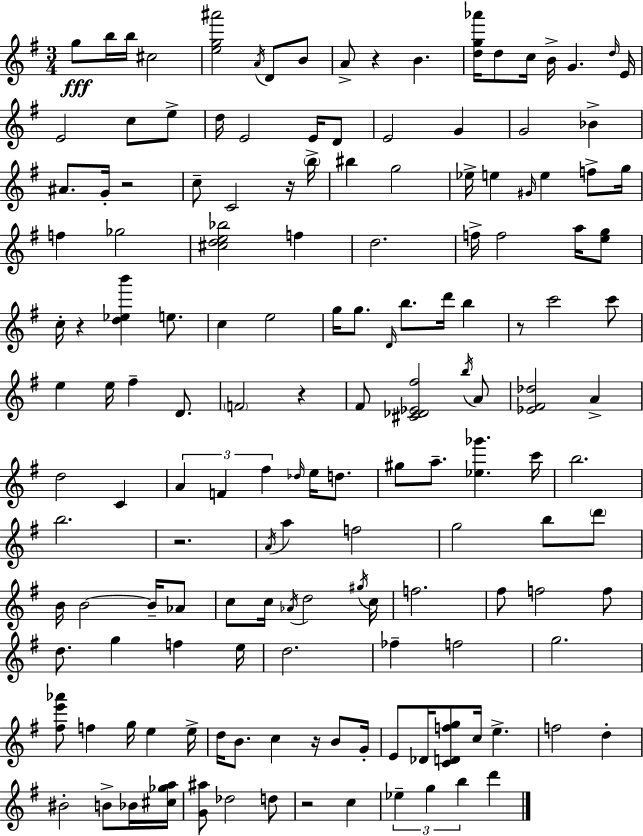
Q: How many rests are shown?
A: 9